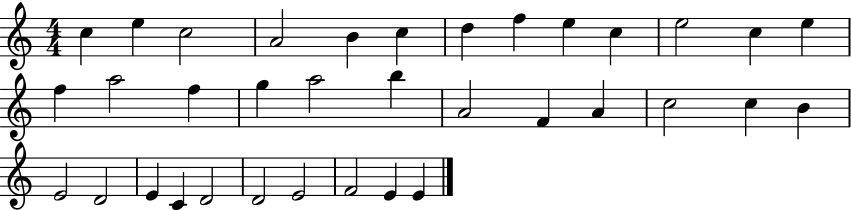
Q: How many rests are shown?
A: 0